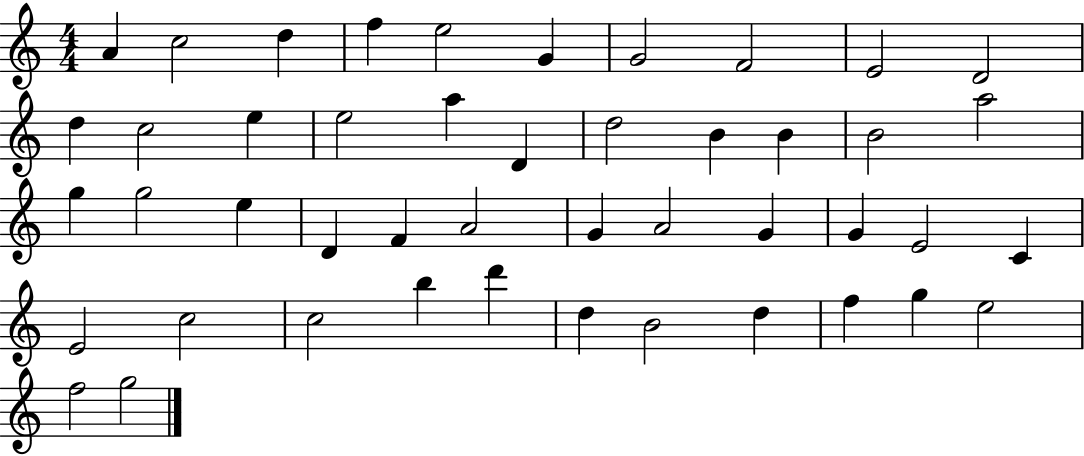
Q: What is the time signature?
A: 4/4